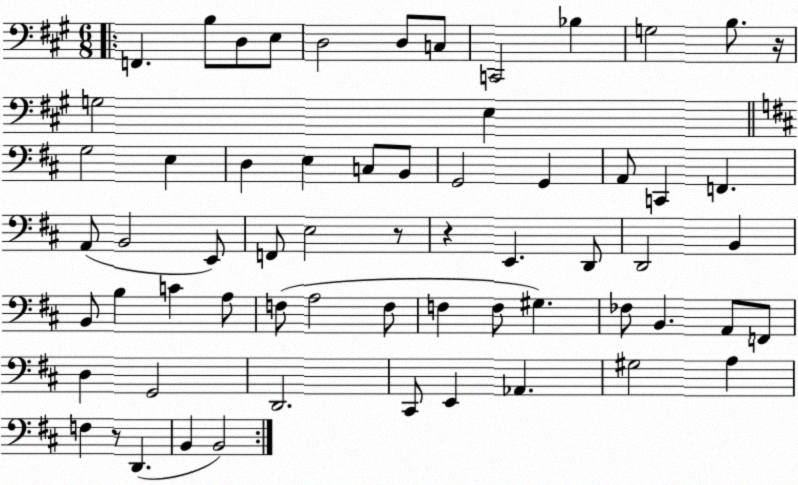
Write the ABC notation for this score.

X:1
T:
M:6/8
L:1/8
K:A clef=bass
|: =F,,3 B, D, E, | D,4 D, =C, | =C,,4 _B,2 | =G,4 B,3/2 z/2 |
=G,4 E,2 ||
K:Bm clef=bass
G,4 E,2 | D,2 E,2 =C, B,, | G,,4 G,,2 | A,, =C,,2 =F,,3 |
(A,, B,,4 E,,) | =F,, E,4 z | z2 E,,3 D,, | D,,4 B,,2 |
B,, B,2 =C2 A, | (=F, A,4 =F, | =F,2 =F, ^G,3) | _F, B,,3 A,, =F,, |
D,2 G,,4 | D,,6 | C,, E,,2 _A,,3 | ^G,4 A,2 |
=F,2 z (D,,3 | B,,2 B,,4) :|